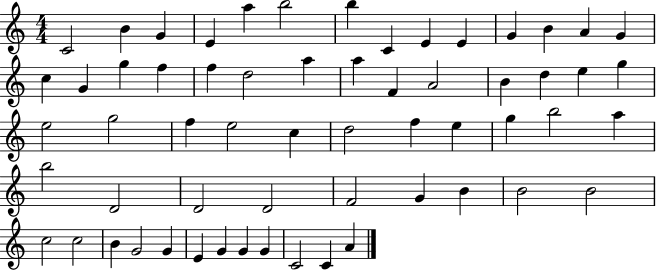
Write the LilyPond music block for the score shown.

{
  \clef treble
  \numericTimeSignature
  \time 4/4
  \key c \major
  c'2 b'4 g'4 | e'4 a''4 b''2 | b''4 c'4 e'4 e'4 | g'4 b'4 a'4 g'4 | \break c''4 g'4 g''4 f''4 | f''4 d''2 a''4 | a''4 f'4 a'2 | b'4 d''4 e''4 g''4 | \break e''2 g''2 | f''4 e''2 c''4 | d''2 f''4 e''4 | g''4 b''2 a''4 | \break b''2 d'2 | d'2 d'2 | f'2 g'4 b'4 | b'2 b'2 | \break c''2 c''2 | b'4 g'2 g'4 | e'4 g'4 g'4 g'4 | c'2 c'4 a'4 | \break \bar "|."
}